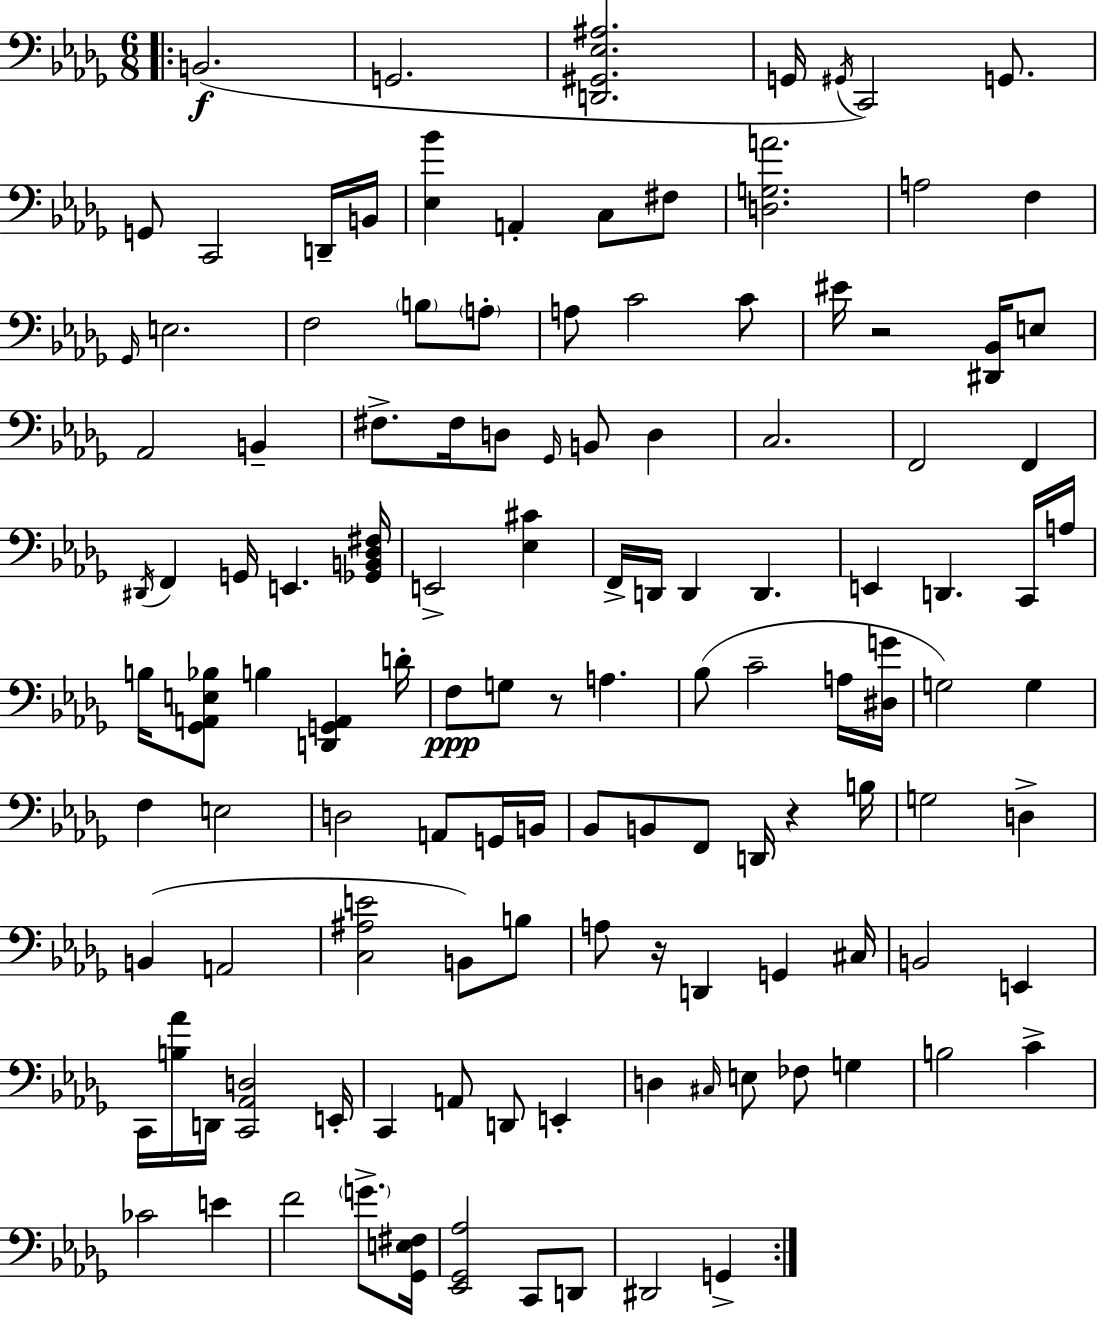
X:1
T:
M:6/8
L:1/8
K:Bbm clef=bass
|: (!f!=B,,6 | =G,,6 | [=D,,^G,,E,^A,]6 | =G,,/2 {/^G,,/2} C,,4) =G,,3/2 |
=G,, C,,4 !tenuto!=D,,/2 =B,,/2 | [E,B]2 .=A,,2 C, ^F, | [=D,=G,=A]6 | =A,4 F,2 |
{G,,/2} =E,6 | F,4 =B, .=A, | =A, C4 C | ^E/2 z4 [^D,,B,,]/2 =E, |
A,,4 !tenuto!=B,,2 | !accent!^F,3/2 ^F,/2 =D, {G,,/2} =B,, =D,2 | C,6 | F,,4 F,,2 |
{/^D,,/2} F,,2 =G,,/2 =E,,3 [_G,,=B,,_D,^F,]/2 | !accent!=E,,4 [_E,^C]2 | !accent!F,,/2 =D,,/2 =D,,2 =D,,3 | =E,,2 =D,,3 C,,/2 =A,/2 |
=B,/2 [G,,=A,,=E,_B,] =B,2 [=D,,=G,,=A,,]2 .=D/2 | !ppp!F, =G, z =A,3 | (B, !tenuto!C4 =A,/2 [^D,=G]/2 | =G,4) =G,2 |
F,2 =E,4 | =D,4 =A,, =G,,/2 =B,,/2 | B,, =B,, F,, =D,,/2 z2 =B,/2 | =G,4 !accent!=D,2 |
(=B,,2 =A,,4 | [C,^A,=E]4 =B,,) =B, | =A, z/2 =D,,2 =G,,2 ^C,/2 | =B,,4 =E,,2 |
C,,/2 [=B,A]/2 =D,,/2 [C,,A,,=D,]4 .=E,,/2 | C,,2 =A,, =D,, .=E,,2 | =D,2 {^C,/2} =E, _F, =G,2 | =B,4 !accent!C2 |
_C4 =E2 | F4 !accent!=G3/2 [_G,,=E,^F,]/2 | [E,,G,,A,]4 C,, =D,, | ^D,,4 !accent!=G,,2 :|